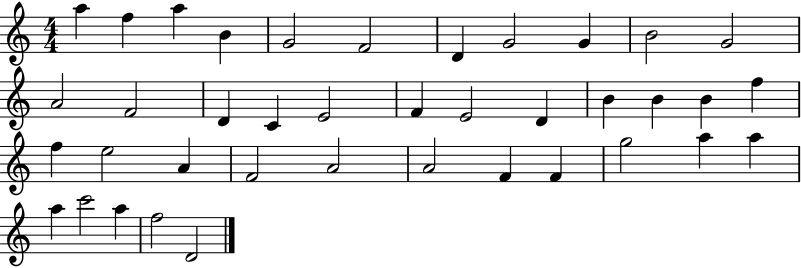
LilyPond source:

{
  \clef treble
  \numericTimeSignature
  \time 4/4
  \key c \major
  a''4 f''4 a''4 b'4 | g'2 f'2 | d'4 g'2 g'4 | b'2 g'2 | \break a'2 f'2 | d'4 c'4 e'2 | f'4 e'2 d'4 | b'4 b'4 b'4 f''4 | \break f''4 e''2 a'4 | f'2 a'2 | a'2 f'4 f'4 | g''2 a''4 a''4 | \break a''4 c'''2 a''4 | f''2 d'2 | \bar "|."
}